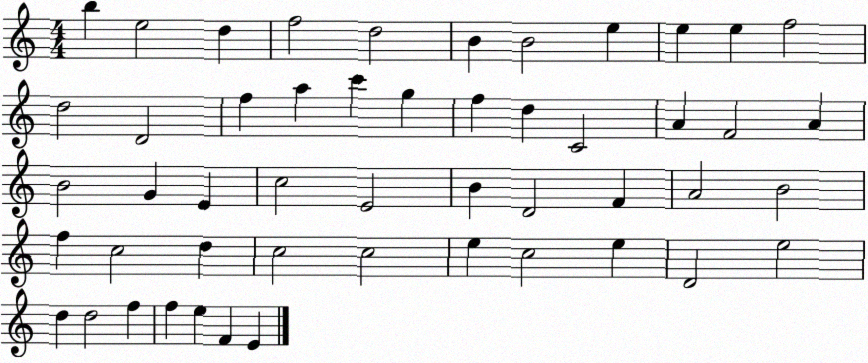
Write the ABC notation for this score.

X:1
T:
M:4/4
L:1/8
K:C
b2 e4 d2 | f4 d4 | B2 B4 e2 | e2 e2 f4 |
d4 D4 | f2 a2 c'2 g2 | f2 d2 C4 | A2 F4 A2 |
B4 G2 E2 | c4 E4 | B2 D4 F2 | A4 B4 |
f2 c4 d2 | c4 c4 | e2 c4 e2 | D4 e4 |
d2 d4 f2 | f2 e2 F2 E2 |]